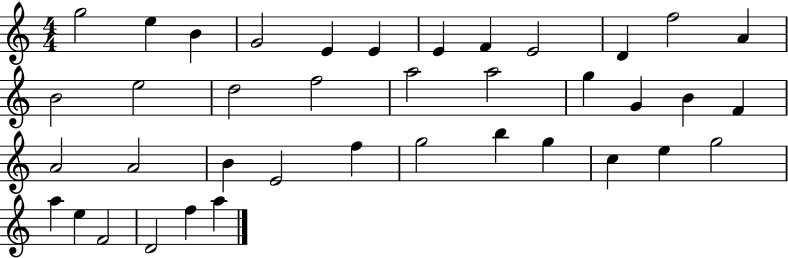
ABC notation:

X:1
T:
M:4/4
L:1/8
K:C
g4 e2 B2 | G4 E2 E2 | E2 F2 E4 | D2 f4 A2 |
B4 e4 | d4 f4 | a4 a4 | g2 G2 B2 F2 |
A4 A4 | B2 E4 f2 | g4 b2 g2 | c2 e2 g4 |
a2 e2 F4 | D4 f2 a2 |]